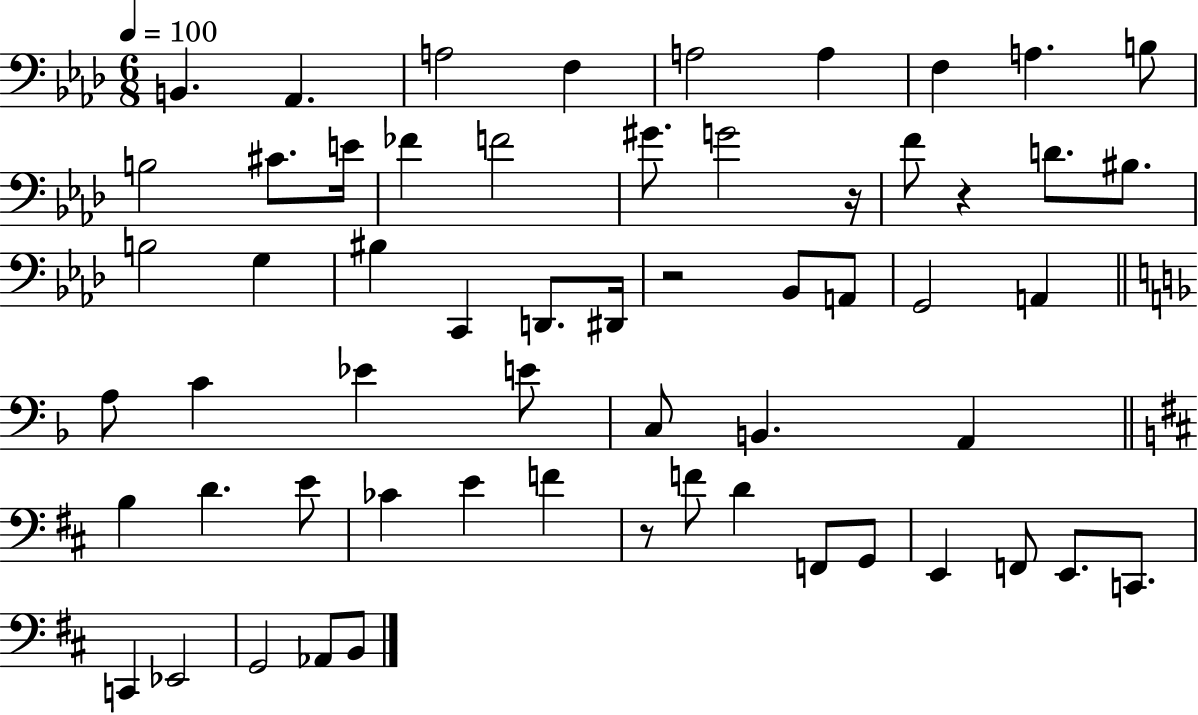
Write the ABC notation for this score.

X:1
T:
M:6/8
L:1/8
Q:1/4=100
K:Ab clef=bass
=B,,3 A,,3 | =A,4 F,2 | =A,4 =A,2 | F,2 =A,3 =B, |
=B,4 ^C3/2 =E/2 | _F2 =F4 | ^G3/2 =G4 z/2 | F z2 =D3/2 ^B,3/2 |
=B,4 G,2 | ^B,2 C,,2 =D,,3/2 ^D,,/2 | z4 B,, =A,, | G,,4 =A,,2 ||
K:F clef=bass
A, C2 _E2 =E | C, =B,,3 A,,2 ||
K:Bm clef=bass
B,2 D3 E | _C2 E2 =F2 | z =F D2 =F,, G,, | E,,2 =F,, E,,3/2 =C,,3/2 |
=C,,2 _E,,4 | G,,4 _A,, B,, |]